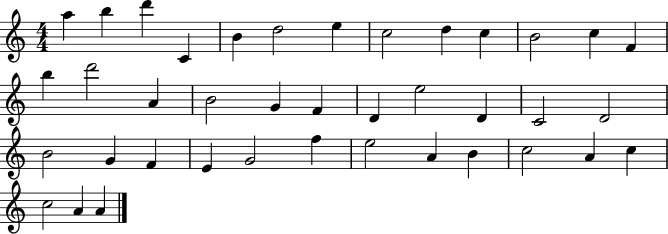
{
  \clef treble
  \numericTimeSignature
  \time 4/4
  \key c \major
  a''4 b''4 d'''4 c'4 | b'4 d''2 e''4 | c''2 d''4 c''4 | b'2 c''4 f'4 | \break b''4 d'''2 a'4 | b'2 g'4 f'4 | d'4 e''2 d'4 | c'2 d'2 | \break b'2 g'4 f'4 | e'4 g'2 f''4 | e''2 a'4 b'4 | c''2 a'4 c''4 | \break c''2 a'4 a'4 | \bar "|."
}